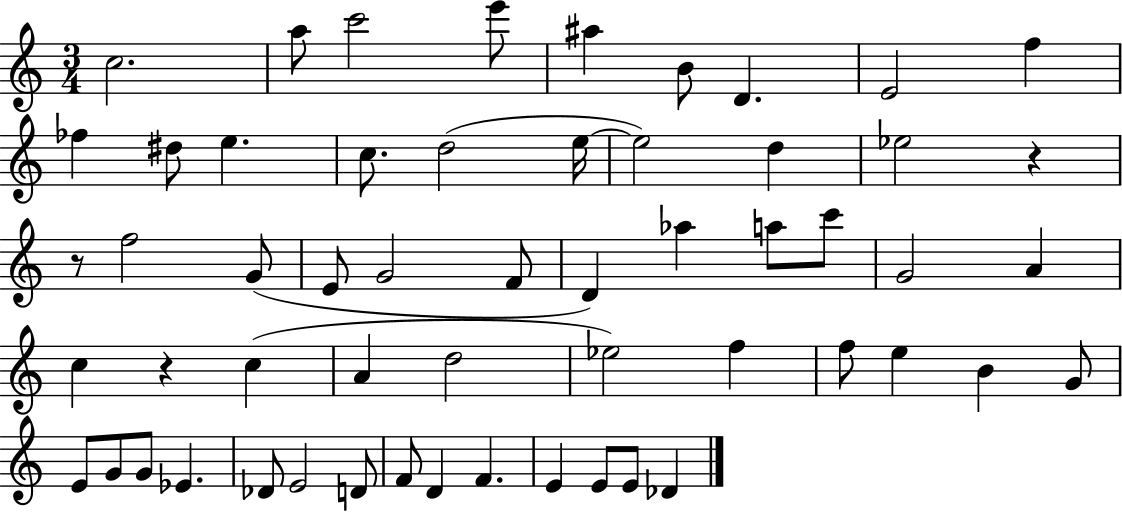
{
  \clef treble
  \numericTimeSignature
  \time 3/4
  \key c \major
  c''2. | a''8 c'''2 e'''8 | ais''4 b'8 d'4. | e'2 f''4 | \break fes''4 dis''8 e''4. | c''8. d''2( e''16~ | e''2) d''4 | ees''2 r4 | \break r8 f''2 g'8( | e'8 g'2 f'8 | d'4) aes''4 a''8 c'''8 | g'2 a'4 | \break c''4 r4 c''4( | a'4 d''2 | ees''2) f''4 | f''8 e''4 b'4 g'8 | \break e'8 g'8 g'8 ees'4. | des'8 e'2 d'8 | f'8 d'4 f'4. | e'4 e'8 e'8 des'4 | \break \bar "|."
}